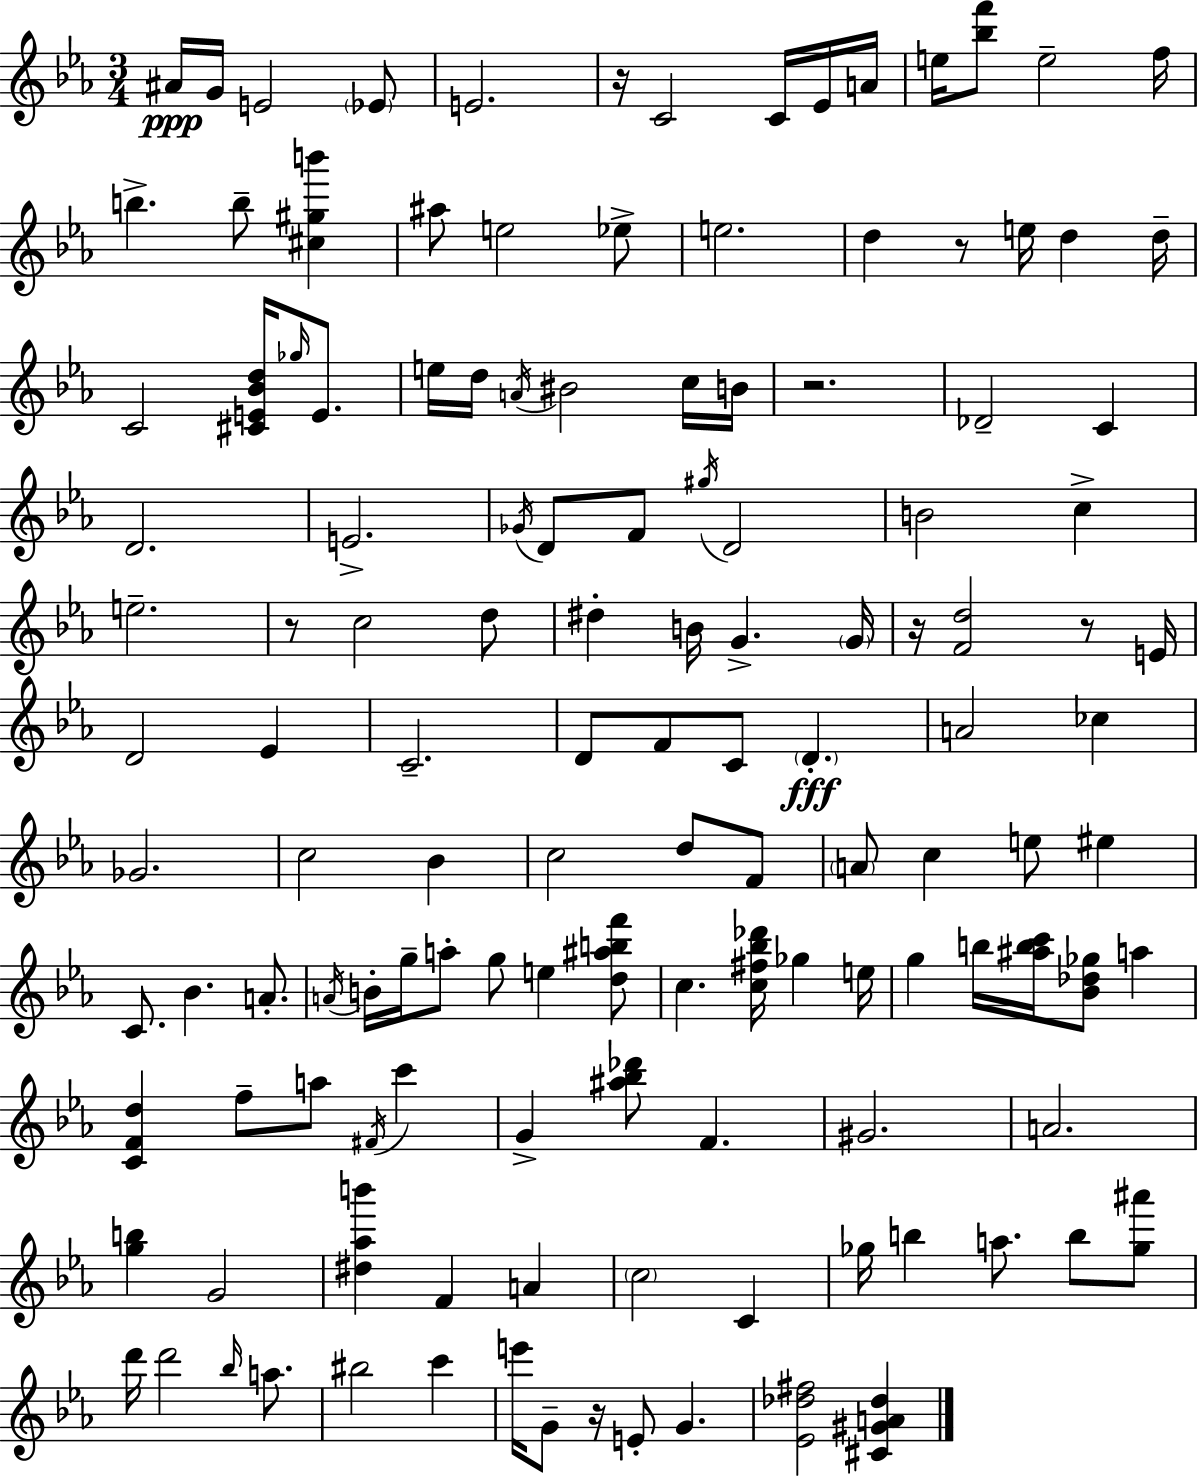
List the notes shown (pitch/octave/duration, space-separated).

A#4/s G4/s E4/h Eb4/e E4/h. R/s C4/h C4/s Eb4/s A4/s E5/s [Bb5,F6]/e E5/h F5/s B5/q. B5/e [C#5,G#5,B6]/q A#5/e E5/h Eb5/e E5/h. D5/q R/e E5/s D5/q D5/s C4/h [C#4,E4,Bb4,D5]/s {Gb5/s} E4/e. E5/s D5/s {A4/s} B#4/h C5/s B4/s R/h. Db4/h C4/q D4/h. E4/h. {Gb4/s} D4/e F4/e {G#5/s} D4/h B4/h C5/q E5/h. R/e C5/h D5/e D#5/q B4/s G4/q. G4/s R/s [F4,D5]/h R/e E4/s D4/h Eb4/q C4/h. D4/e F4/e C4/e D4/q. A4/h Cb5/q Gb4/h. C5/h Bb4/q C5/h D5/e F4/e A4/e C5/q E5/e E#5/q C4/e. Bb4/q. A4/e. {A4/s} B4/s G5/s A5/e G5/e E5/q [D5,A#5,B5,F6]/e C5/q. [C5,F#5,Bb5,Db6]/s Gb5/q E5/s G5/q B5/s [A#5,B5,C6]/s [Bb4,Db5,Gb5]/e A5/q [C4,F4,D5]/q F5/e A5/e {F#4/s} C6/q G4/q [A#5,Bb5,Db6]/e F4/q. G#4/h. A4/h. [G5,B5]/q G4/h [D#5,Ab5,B6]/q F4/q A4/q C5/h C4/q Gb5/s B5/q A5/e. B5/e [Gb5,A#6]/e D6/s D6/h {Bb5/s} A5/e. B#5/h C6/q E6/s G4/e R/s E4/e G4/q. [Eb4,Db5,F#5]/h [C#4,G#4,A4,Db5]/q